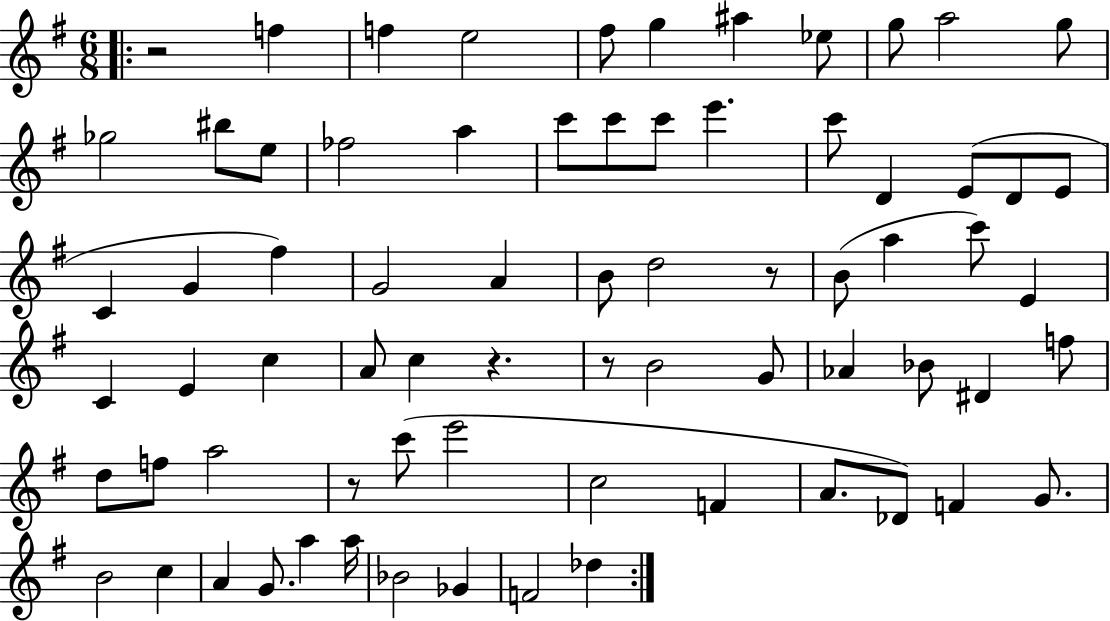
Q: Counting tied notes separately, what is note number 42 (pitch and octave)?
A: G4